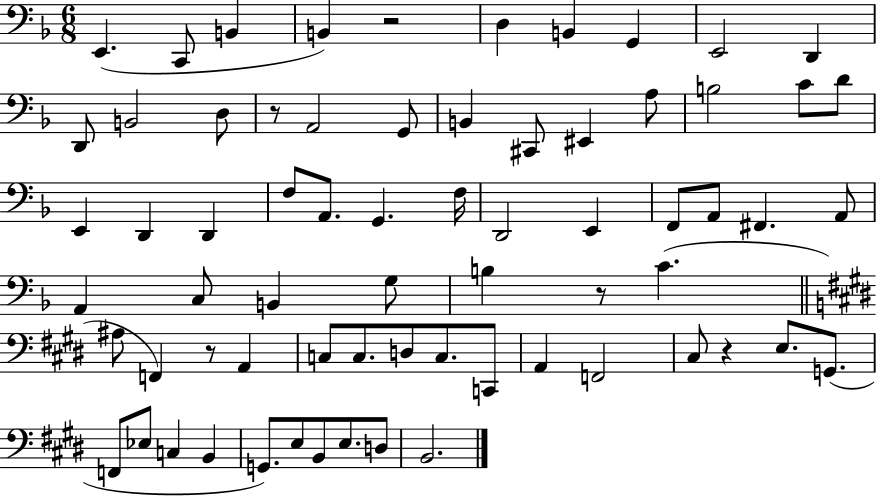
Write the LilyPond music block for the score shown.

{
  \clef bass
  \numericTimeSignature
  \time 6/8
  \key f \major
  e,4.( c,8 b,4 | b,4) r2 | d4 b,4 g,4 | e,2 d,4 | \break d,8 b,2 d8 | r8 a,2 g,8 | b,4 cis,8 eis,4 a8 | b2 c'8 d'8 | \break e,4 d,4 d,4 | f8 a,8. g,4. f16 | d,2 e,4 | f,8 a,8 fis,4. a,8 | \break a,4 c8 b,4 g8 | b4 r8 c'4.( | \bar "||" \break \key e \major ais8 f,4) r8 a,4 | c8 c8. d8 c8. c,8 | a,4 f,2 | cis8 r4 e8. g,8.( | \break f,8 ees8 c4 b,4 | g,8.) e8 b,8 e8. d8 | b,2. | \bar "|."
}